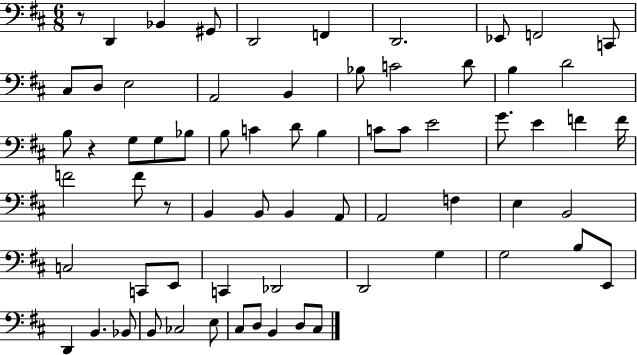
{
  \clef bass
  \numericTimeSignature
  \time 6/8
  \key d \major
  r8 d,4 bes,4 gis,8 | d,2 f,4 | d,2. | ees,8 f,2 c,8 | \break cis8 d8 e2 | a,2 b,4 | bes8 c'2 d'8 | b4 d'2 | \break b8 r4 g8 g8 bes8 | b8 c'4 d'8 b4 | c'8 c'8 e'2 | g'8. e'4 f'4 f'16 | \break f'2 f'8 r8 | b,4 b,8 b,4 a,8 | a,2 f4 | e4 b,2 | \break c2 c,8 e,8 | c,4 des,2 | d,2 g4 | g2 b8 e,8 | \break d,4 b,4. bes,8 | b,8 ces2 e8 | cis8 d8 b,4 d8 cis8 | \bar "|."
}